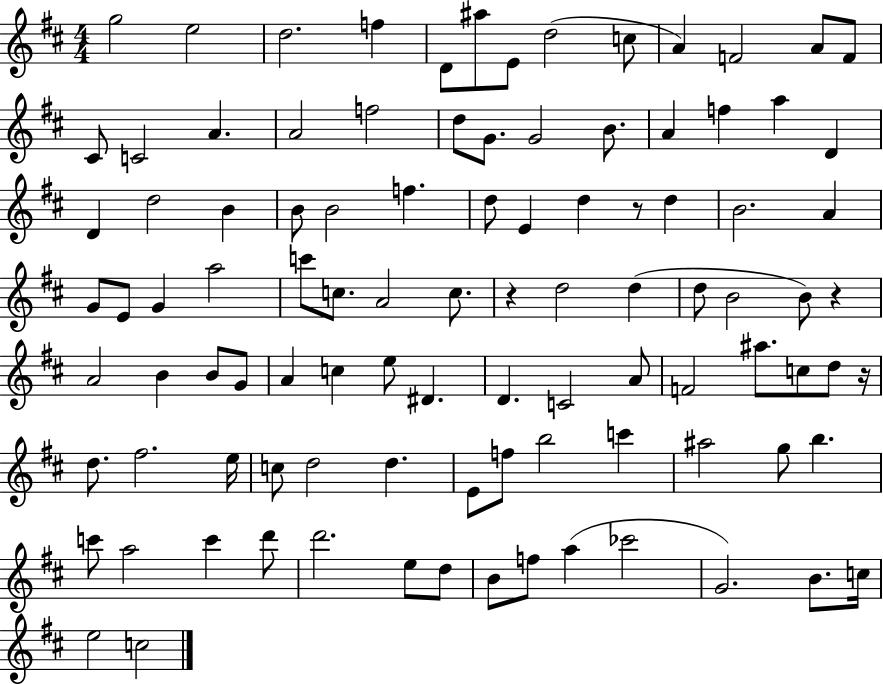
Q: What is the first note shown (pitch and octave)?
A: G5